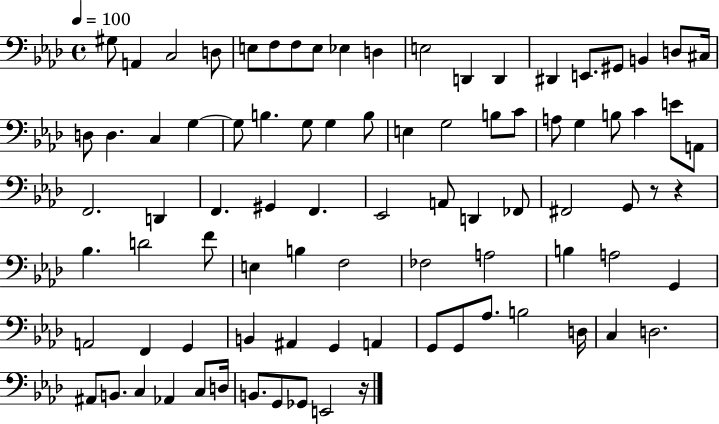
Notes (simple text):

G#3/e A2/q C3/h D3/e E3/e F3/e F3/e E3/e Eb3/q D3/q E3/h D2/q D2/q D#2/q E2/e. G#2/e B2/q D3/e C#3/s D3/e D3/q. C3/q G3/q G3/e B3/q. G3/e G3/q B3/e E3/q G3/h B3/e C4/e A3/e G3/q B3/e C4/q E4/e A2/e F2/h. D2/q F2/q. G#2/q F2/q. Eb2/h A2/e D2/q Fb2/e F#2/h G2/e R/e R/q Bb3/q. D4/h F4/e E3/q B3/q F3/h Fb3/h A3/h B3/q A3/h G2/q A2/h F2/q G2/q B2/q A#2/q G2/q A2/q G2/e G2/e Ab3/e. B3/h D3/s C3/q D3/h. A#2/e B2/e. C3/q Ab2/q C3/e D3/s B2/e. G2/e Gb2/e E2/h R/s